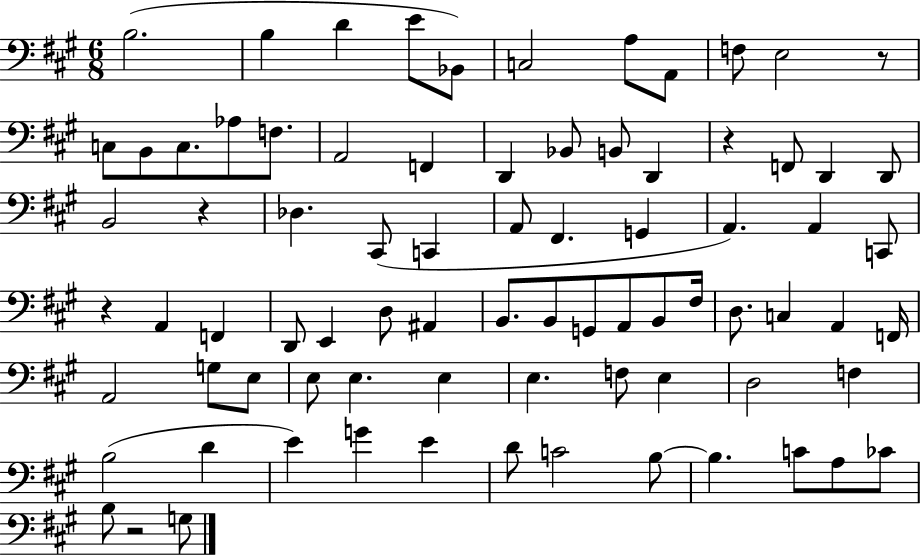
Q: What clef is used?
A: bass